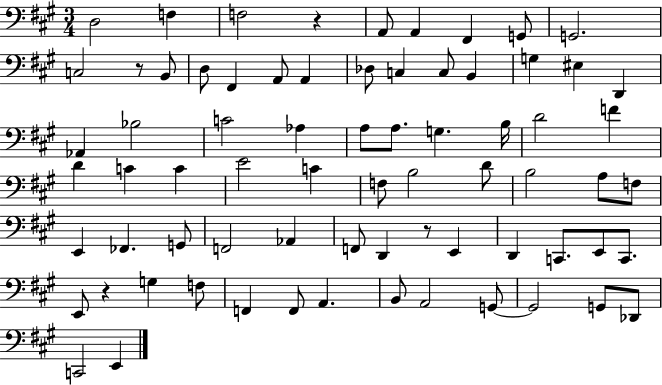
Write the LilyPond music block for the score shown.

{
  \clef bass
  \numericTimeSignature
  \time 3/4
  \key a \major
  d2 f4 | f2 r4 | a,8 a,4 fis,4 g,8 | g,2. | \break c2 r8 b,8 | d8 fis,4 a,8 a,4 | des8 c4 c8 b,4 | g4 eis4 d,4 | \break aes,4 bes2 | c'2 aes4 | a8 a8. g4. b16 | d'2 f'4 | \break d'4 c'4 c'4 | e'2 c'4 | f8 b2 d'8 | b2 a8 f8 | \break e,4 fes,4. g,8 | f,2 aes,4 | f,8 d,4 r8 e,4 | d,4 c,8. e,8 c,8. | \break e,8 r4 g4 f8 | f,4 f,8 a,4. | b,8 a,2 g,8~ | g,2 g,8 des,8 | \break c,2 e,4 | \bar "|."
}